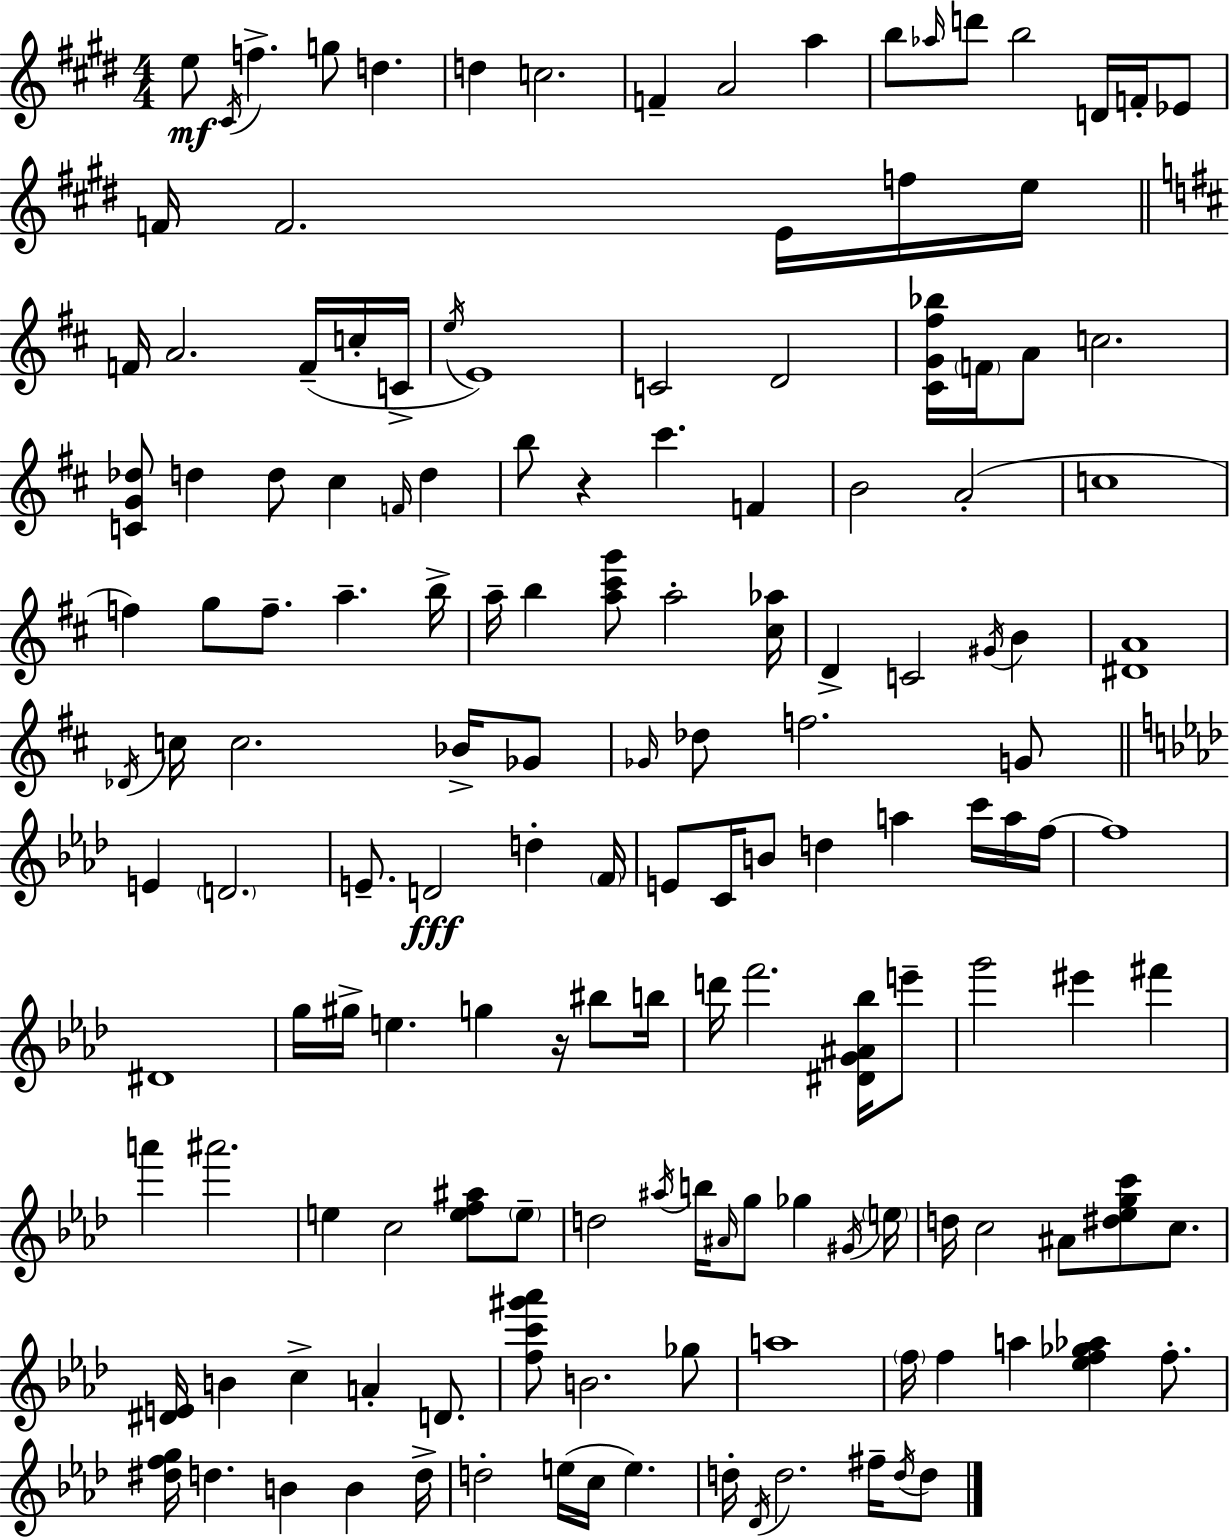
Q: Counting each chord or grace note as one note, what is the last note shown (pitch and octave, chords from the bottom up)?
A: D5